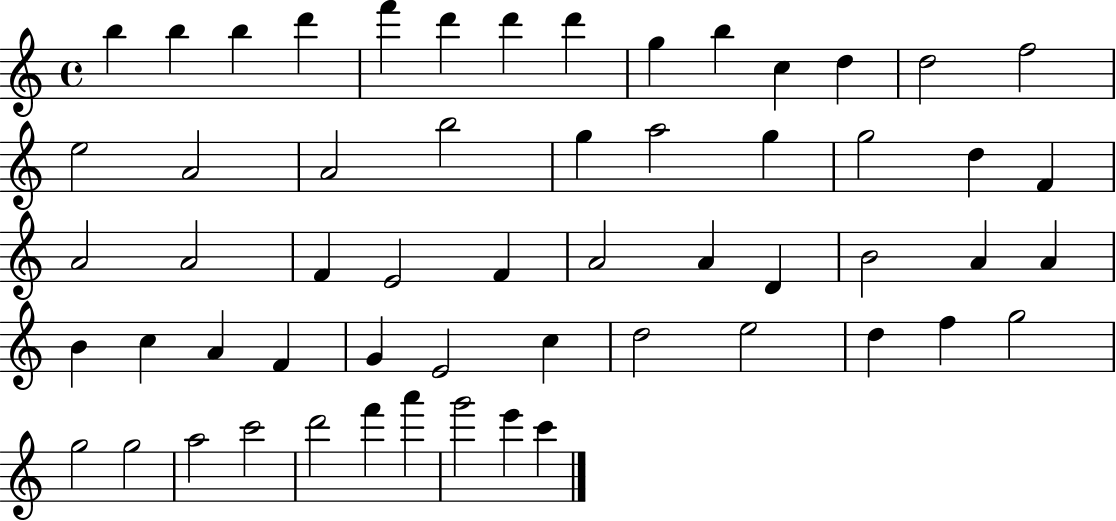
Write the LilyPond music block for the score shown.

{
  \clef treble
  \time 4/4
  \defaultTimeSignature
  \key c \major
  b''4 b''4 b''4 d'''4 | f'''4 d'''4 d'''4 d'''4 | g''4 b''4 c''4 d''4 | d''2 f''2 | \break e''2 a'2 | a'2 b''2 | g''4 a''2 g''4 | g''2 d''4 f'4 | \break a'2 a'2 | f'4 e'2 f'4 | a'2 a'4 d'4 | b'2 a'4 a'4 | \break b'4 c''4 a'4 f'4 | g'4 e'2 c''4 | d''2 e''2 | d''4 f''4 g''2 | \break g''2 g''2 | a''2 c'''2 | d'''2 f'''4 a'''4 | g'''2 e'''4 c'''4 | \break \bar "|."
}